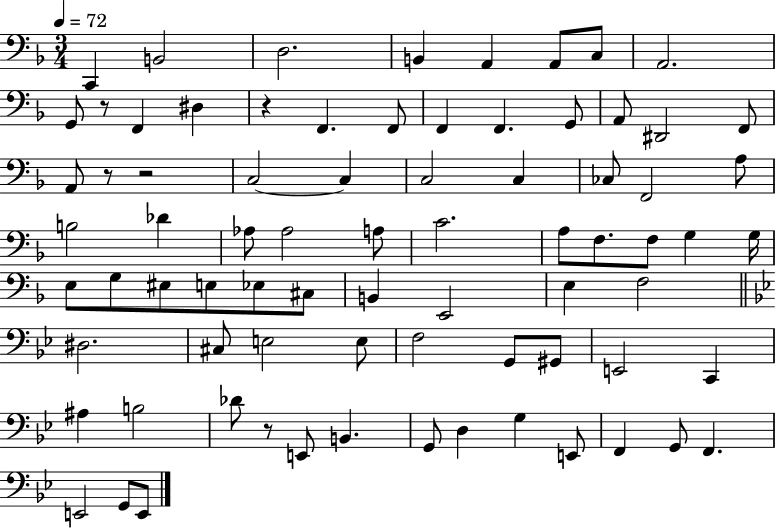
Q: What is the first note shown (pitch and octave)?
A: C2